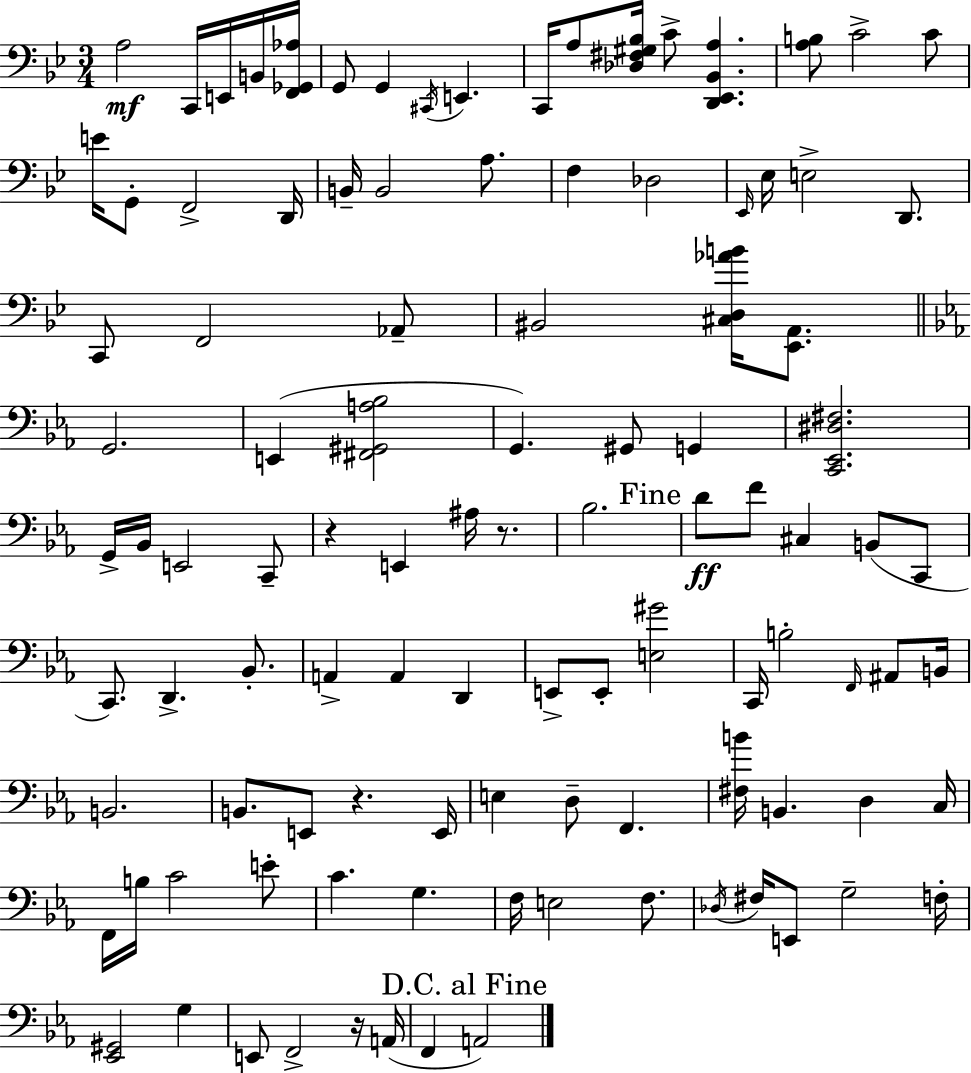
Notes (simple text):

A3/h C2/s E2/s B2/s [F2,Gb2,Ab3]/s G2/e G2/q {C#2/s} E2/q. C2/s A3/e [Db3,F#3,G#3,Bb3]/s C4/e [D2,Eb2,Bb2,A3]/q. [A3,B3]/e C4/h C4/e E4/s G2/e F2/h D2/s B2/s B2/h A3/e. F3/q Db3/h {Eb2/s} Eb3/s E3/h D2/e. C2/e F2/h Ab2/e B#2/h [C#3,D3,Ab4,B4]/s [Eb2,A2]/e. G2/h. E2/q [F#2,G#2,A3,Bb3]/h G2/q. G#2/e G2/q [C2,Eb2,D#3,F#3]/h. G2/s Bb2/s E2/h C2/e R/q E2/q A#3/s R/e. Bb3/h. D4/e F4/e C#3/q B2/e C2/e C2/e. D2/q. Bb2/e. A2/q A2/q D2/q E2/e E2/e [E3,G#4]/h C2/s B3/h {F2/s} A#2/e B2/s B2/h. B2/e. E2/e R/q. E2/s E3/q D3/e F2/q. [F#3,B4]/s B2/q. D3/q C3/s F2/s B3/s C4/h E4/e C4/q. G3/q. F3/s E3/h F3/e. {Db3/s} F#3/s E2/e G3/h F3/s [Eb2,G#2]/h G3/q E2/e F2/h R/s A2/s F2/q A2/h